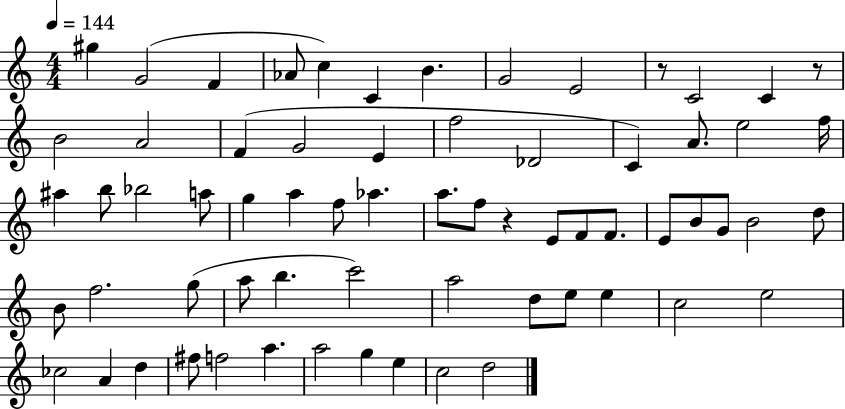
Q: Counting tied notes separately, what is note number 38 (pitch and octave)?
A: G4